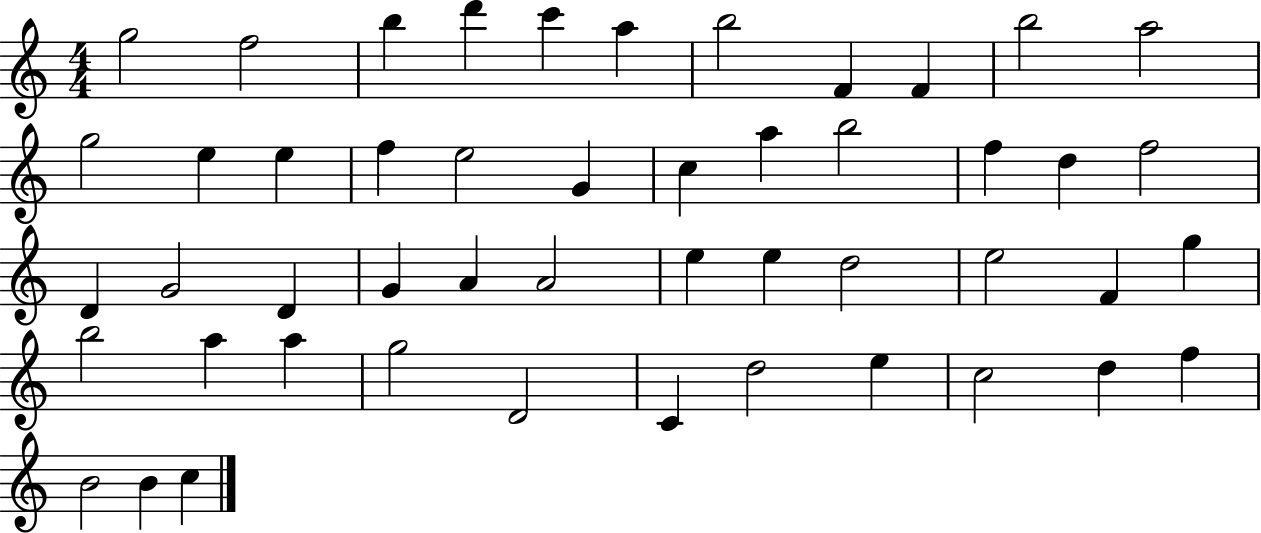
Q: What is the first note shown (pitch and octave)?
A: G5